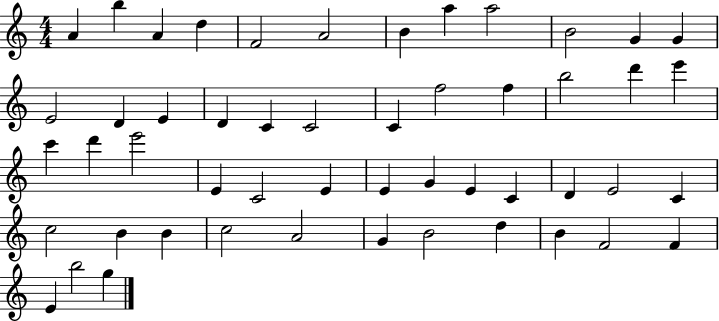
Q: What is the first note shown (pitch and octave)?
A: A4